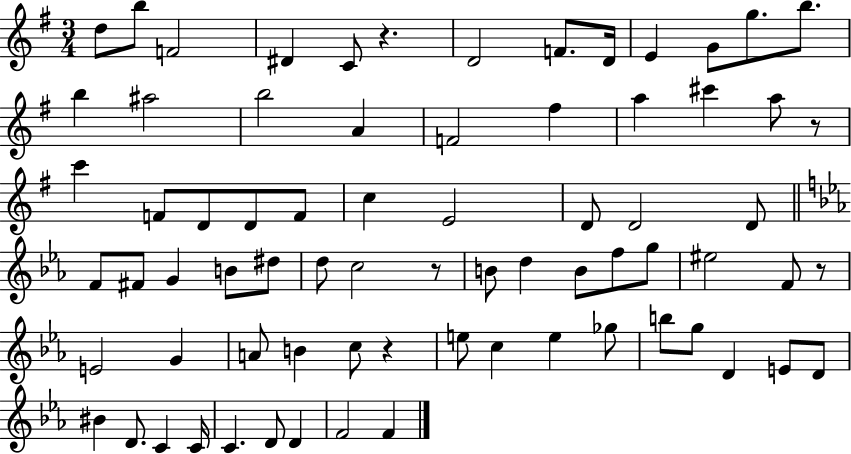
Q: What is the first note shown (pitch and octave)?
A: D5